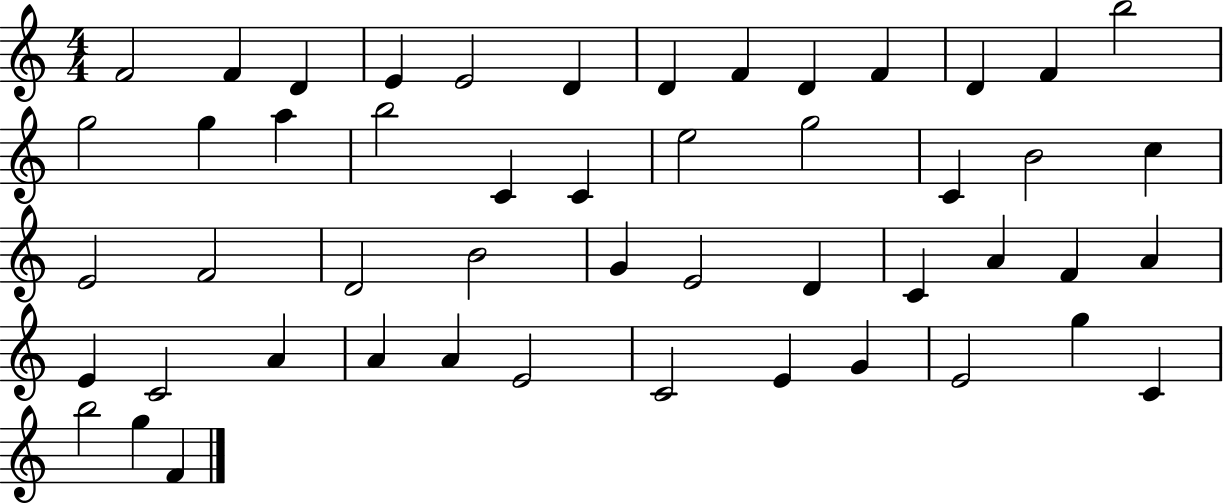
{
  \clef treble
  \numericTimeSignature
  \time 4/4
  \key c \major
  f'2 f'4 d'4 | e'4 e'2 d'4 | d'4 f'4 d'4 f'4 | d'4 f'4 b''2 | \break g''2 g''4 a''4 | b''2 c'4 c'4 | e''2 g''2 | c'4 b'2 c''4 | \break e'2 f'2 | d'2 b'2 | g'4 e'2 d'4 | c'4 a'4 f'4 a'4 | \break e'4 c'2 a'4 | a'4 a'4 e'2 | c'2 e'4 g'4 | e'2 g''4 c'4 | \break b''2 g''4 f'4 | \bar "|."
}